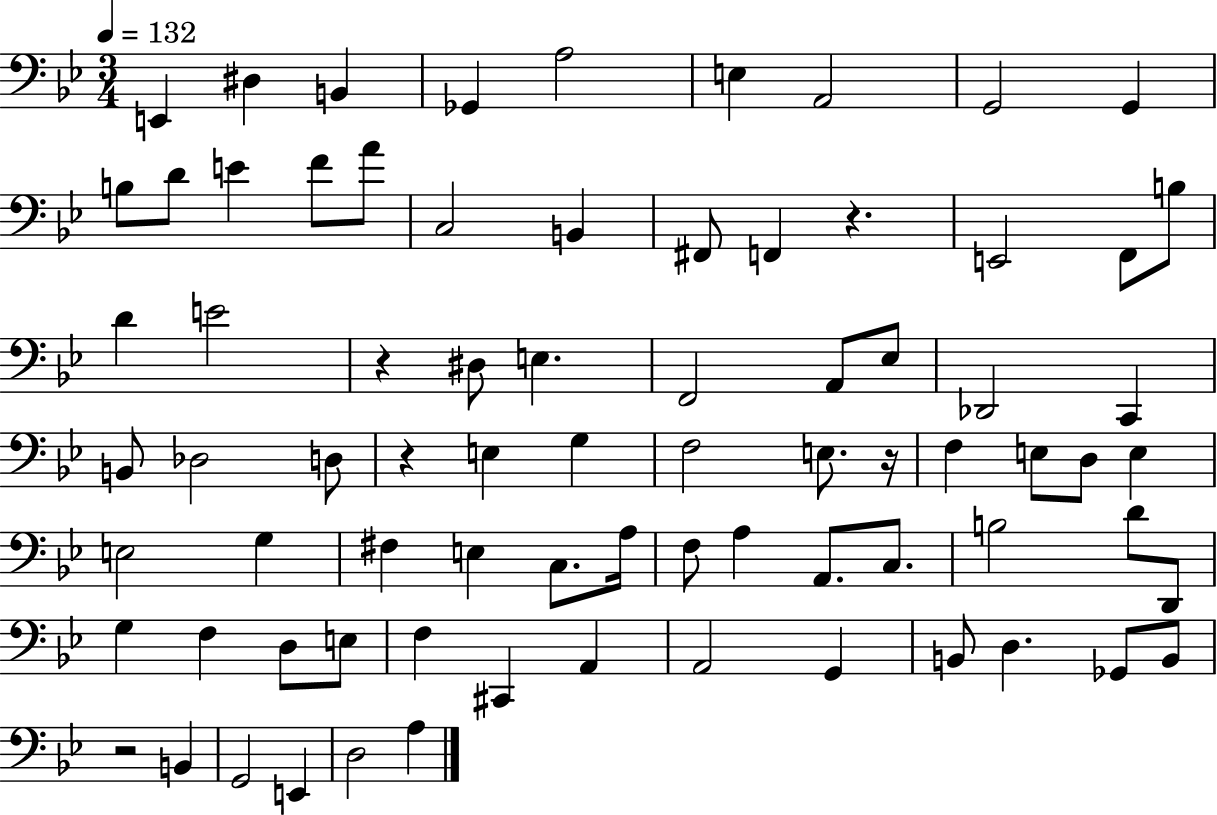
X:1
T:
M:3/4
L:1/8
Q:1/4=132
K:Bb clef=bass
=E,,2 ^D,2 =B,,2 | _G,,2 A,4 | =E,2 A,,4 | G,,4 G,,2 |
=B, D =E2 F A | C,4 =B,,2 | ^F,, =F,,2 z3 | =E,,4 F,, =B, |
D2 =E4 | z2 ^D, =E,3 | F,,4 A,, E, | _D,,4 C,,2 |
=B,, _D,4 =D, | z2 =E,2 G,2 | F,4 =E,3/2 z/2 | F,2 =E, D, =E,2 |
=E,4 G,2 | ^F,2 =E,2 C,3/2 A,/2 | F, A,2 A,,3/2 C,3/2 | =B,4 D D,, |
G,2 F,2 D, =E, | F,2 ^C,,2 A,,2 | A,,4 G,,2 | =B,, D,3 _G,, =B,, |
z4 =B,,2 | G,,4 =E,,2 | D,4 A,2 |]